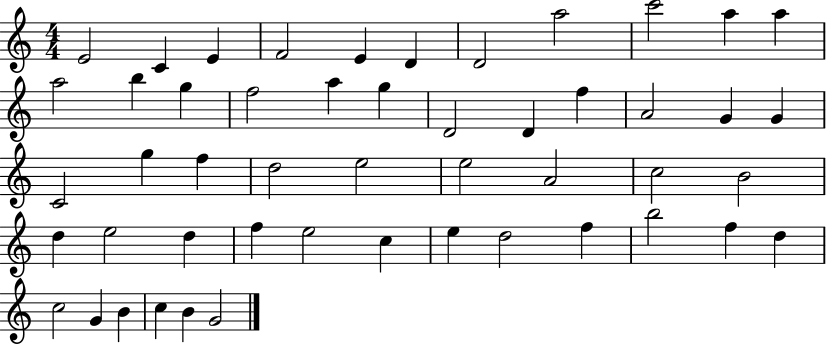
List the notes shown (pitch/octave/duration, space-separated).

E4/h C4/q E4/q F4/h E4/q D4/q D4/h A5/h C6/h A5/q A5/q A5/h B5/q G5/q F5/h A5/q G5/q D4/h D4/q F5/q A4/h G4/q G4/q C4/h G5/q F5/q D5/h E5/h E5/h A4/h C5/h B4/h D5/q E5/h D5/q F5/q E5/h C5/q E5/q D5/h F5/q B5/h F5/q D5/q C5/h G4/q B4/q C5/q B4/q G4/h